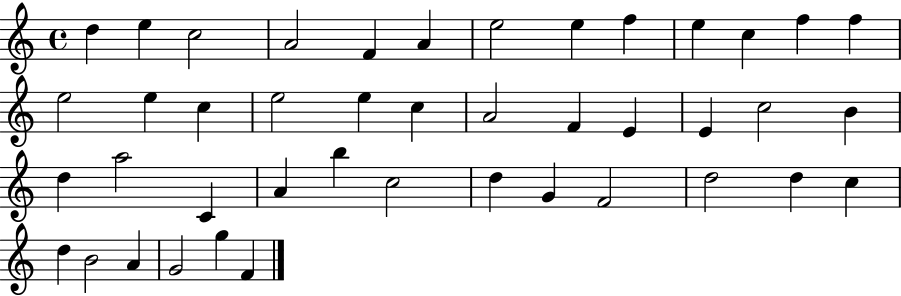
D5/q E5/q C5/h A4/h F4/q A4/q E5/h E5/q F5/q E5/q C5/q F5/q F5/q E5/h E5/q C5/q E5/h E5/q C5/q A4/h F4/q E4/q E4/q C5/h B4/q D5/q A5/h C4/q A4/q B5/q C5/h D5/q G4/q F4/h D5/h D5/q C5/q D5/q B4/h A4/q G4/h G5/q F4/q